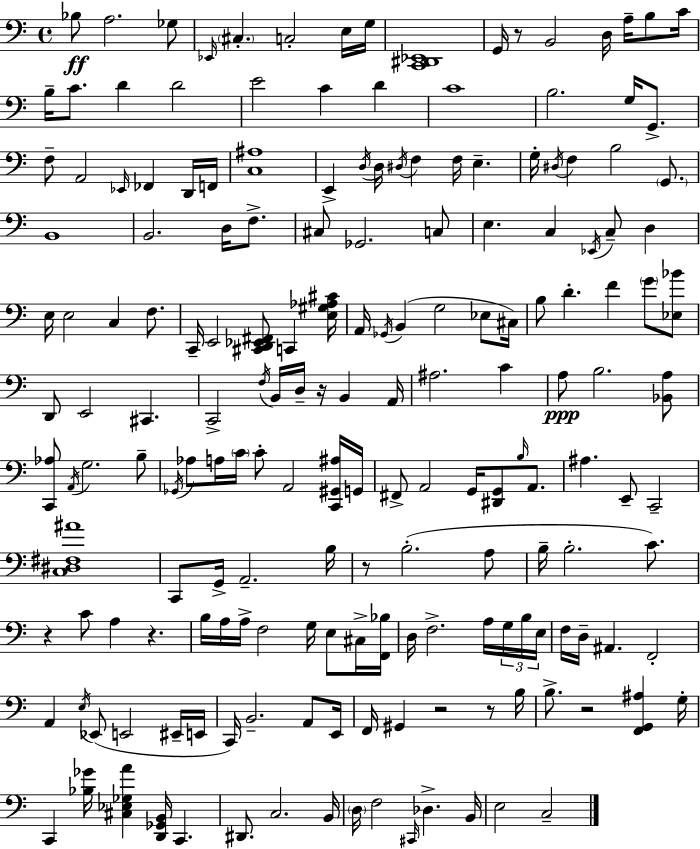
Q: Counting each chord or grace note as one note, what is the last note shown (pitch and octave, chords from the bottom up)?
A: C3